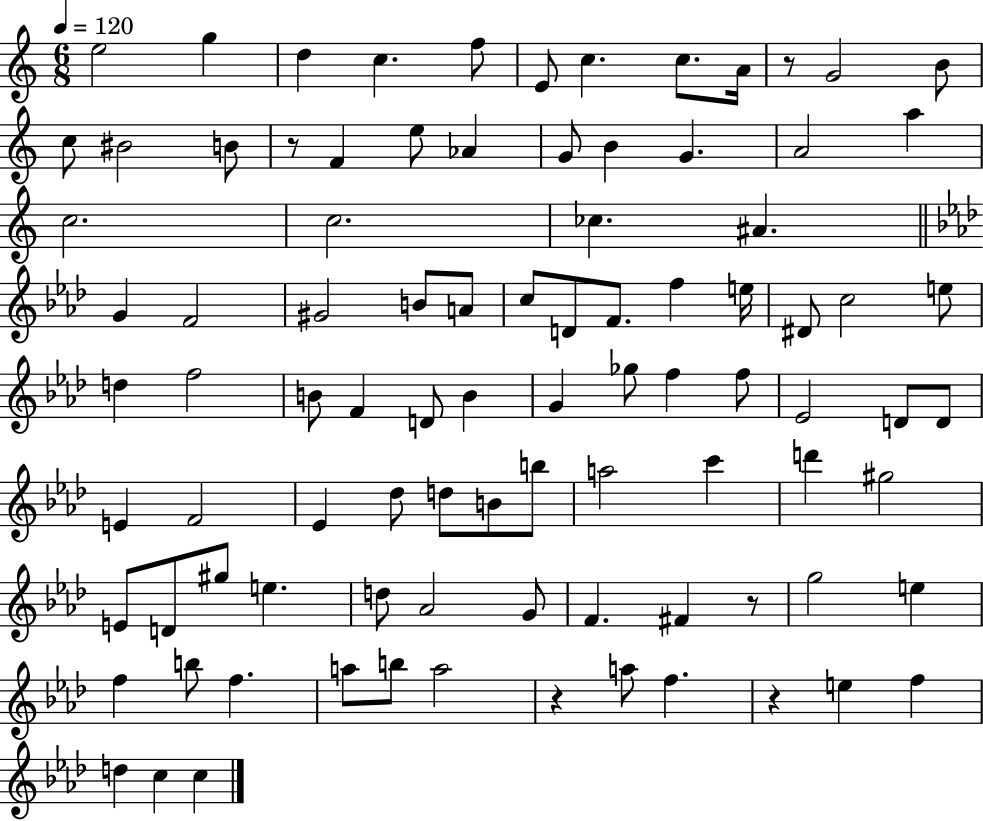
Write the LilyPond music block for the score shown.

{
  \clef treble
  \numericTimeSignature
  \time 6/8
  \key c \major
  \tempo 4 = 120
  e''2 g''4 | d''4 c''4. f''8 | e'8 c''4. c''8. a'16 | r8 g'2 b'8 | \break c''8 bis'2 b'8 | r8 f'4 e''8 aes'4 | g'8 b'4 g'4. | a'2 a''4 | \break c''2. | c''2. | ces''4. ais'4. | \bar "||" \break \key aes \major g'4 f'2 | gis'2 b'8 a'8 | c''8 d'8 f'8. f''4 e''16 | dis'8 c''2 e''8 | \break d''4 f''2 | b'8 f'4 d'8 b'4 | g'4 ges''8 f''4 f''8 | ees'2 d'8 d'8 | \break e'4 f'2 | ees'4 des''8 d''8 b'8 b''8 | a''2 c'''4 | d'''4 gis''2 | \break e'8 d'8 gis''8 e''4. | d''8 aes'2 g'8 | f'4. fis'4 r8 | g''2 e''4 | \break f''4 b''8 f''4. | a''8 b''8 a''2 | r4 a''8 f''4. | r4 e''4 f''4 | \break d''4 c''4 c''4 | \bar "|."
}